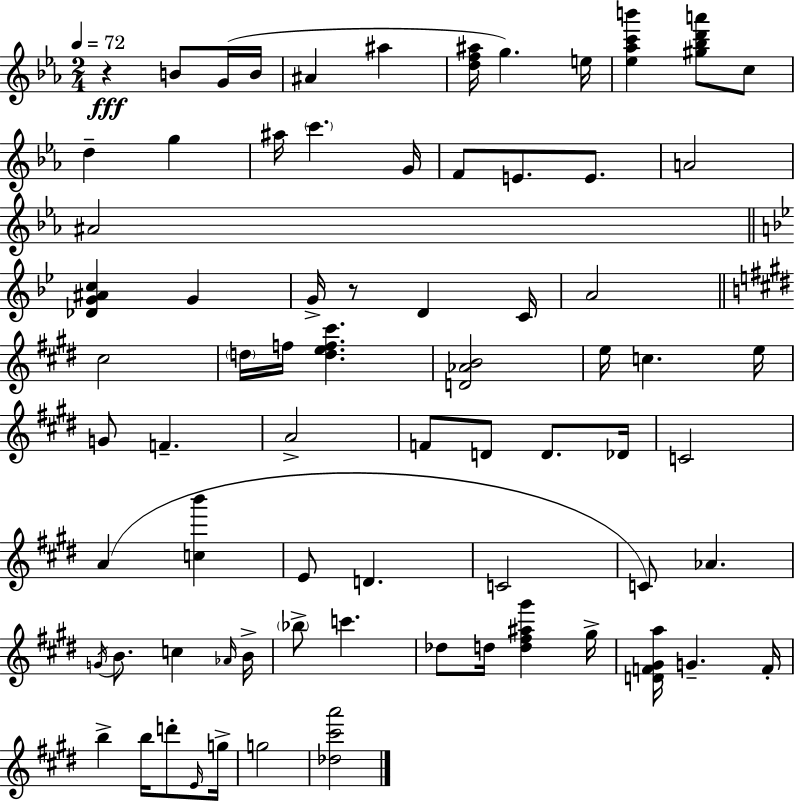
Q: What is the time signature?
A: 2/4